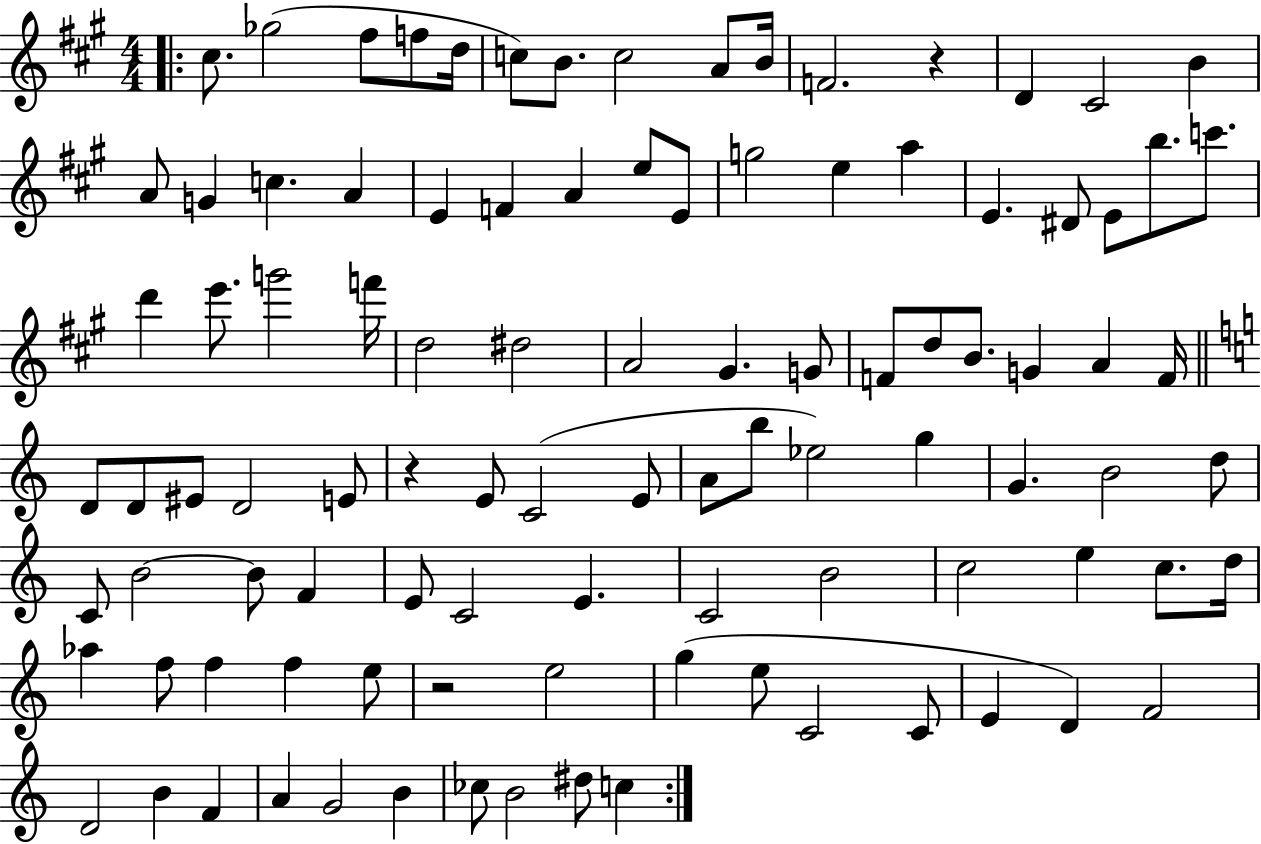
{
  \clef treble
  \numericTimeSignature
  \time 4/4
  \key a \major
  \repeat volta 2 { \bar ".|:" cis''8. ges''2( fis''8 f''8 d''16 | c''8) b'8. c''2 a'8 b'16 | f'2. r4 | d'4 cis'2 b'4 | \break a'8 g'4 c''4. a'4 | e'4 f'4 a'4 e''8 e'8 | g''2 e''4 a''4 | e'4. dis'8 e'8 b''8. c'''8. | \break d'''4 e'''8. g'''2 f'''16 | d''2 dis''2 | a'2 gis'4. g'8 | f'8 d''8 b'8. g'4 a'4 f'16 | \break \bar "||" \break \key a \minor d'8 d'8 eis'8 d'2 e'8 | r4 e'8 c'2( e'8 | a'8 b''8 ees''2) g''4 | g'4. b'2 d''8 | \break c'8 b'2~ b'8 f'4 | e'8 c'2 e'4. | c'2 b'2 | c''2 e''4 c''8. d''16 | \break aes''4 f''8 f''4 f''4 e''8 | r2 e''2 | g''4( e''8 c'2 c'8 | e'4 d'4) f'2 | \break d'2 b'4 f'4 | a'4 g'2 b'4 | ces''8 b'2 dis''8 c''4 | }
}